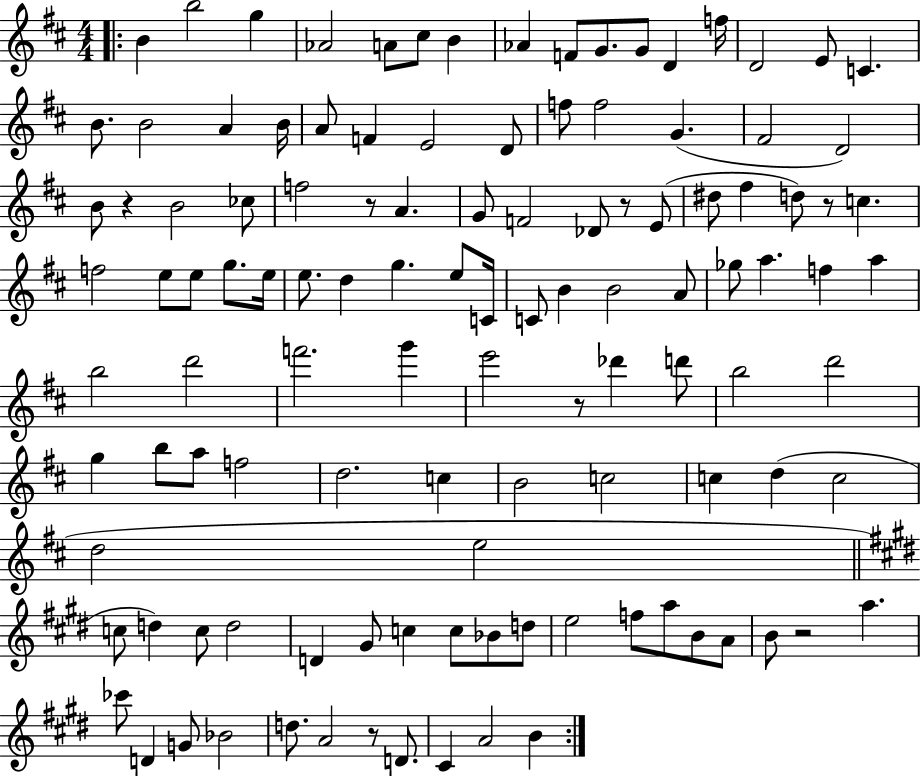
B4/q B5/h G5/q Ab4/h A4/e C#5/e B4/q Ab4/q F4/e G4/e. G4/e D4/q F5/s D4/h E4/e C4/q. B4/e. B4/h A4/q B4/s A4/e F4/q E4/h D4/e F5/e F5/h G4/q. F#4/h D4/h B4/e R/q B4/h Cb5/e F5/h R/e A4/q. G4/e F4/h Db4/e R/e E4/e D#5/e F#5/q D5/e R/e C5/q. F5/h E5/e E5/e G5/e. E5/s E5/e. D5/q G5/q. E5/e C4/s C4/e B4/q B4/h A4/e Gb5/e A5/q. F5/q A5/q B5/h D6/h F6/h. G6/q E6/h R/e Db6/q D6/e B5/h D6/h G5/q B5/e A5/e F5/h D5/h. C5/q B4/h C5/h C5/q D5/q C5/h D5/h E5/h C5/e D5/q C5/e D5/h D4/q G#4/e C5/q C5/e Bb4/e D5/e E5/h F5/e A5/e B4/e A4/e B4/e R/h A5/q. Cb6/e D4/q G4/e Bb4/h D5/e. A4/h R/e D4/e. C#4/q A4/h B4/q